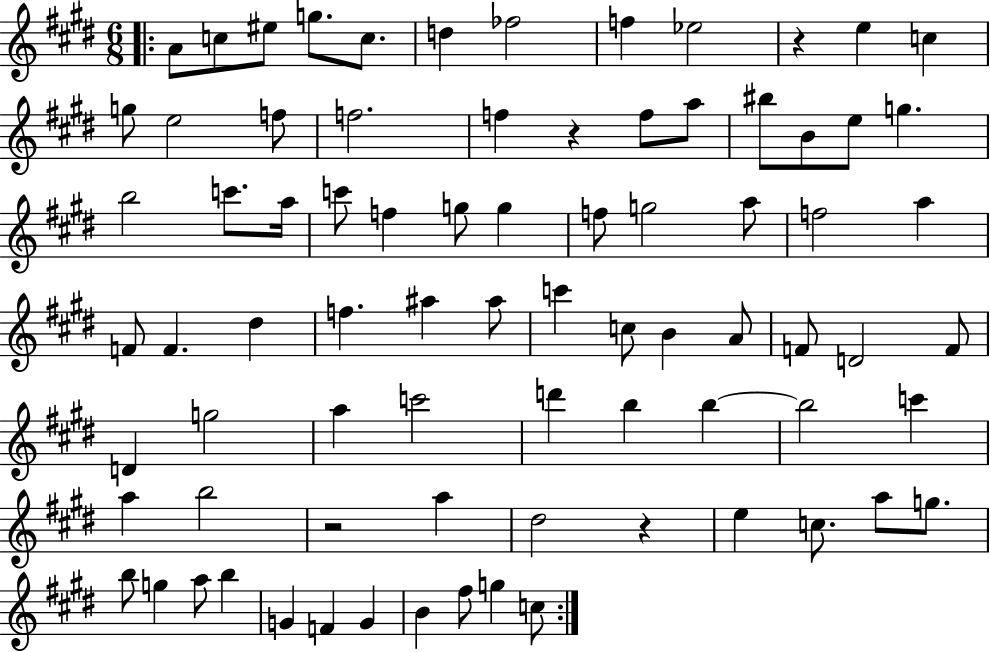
X:1
T:
M:6/8
L:1/8
K:E
|: A =c ^e =g3/2 =c3/2 | =d2 _f4 | =f2 _e4 | z2 e2 =c2 |
=g e4 =f | =f6 | =f2 z2 =f a | ^b =B e =g3 |
b4 =c'3/2 a/2 | =c' =f2 =g =g2 | =f =g4 a | =f4 a2 |
=F =F3 d2 | =f3 ^a2 ^a | =c'2 =c B2 A | =F =D4 =F |
=D2 =g4 | a2 =c'4 | =d'2 b2 b2- | b4 =c'2 |
a2 b4 | z4 a2 | d4 z2 | e2 =c3/2 a =g3/2 |
b =g2 a b2 | =G2 =F2 =G2 | B2 f =g2 =c :|